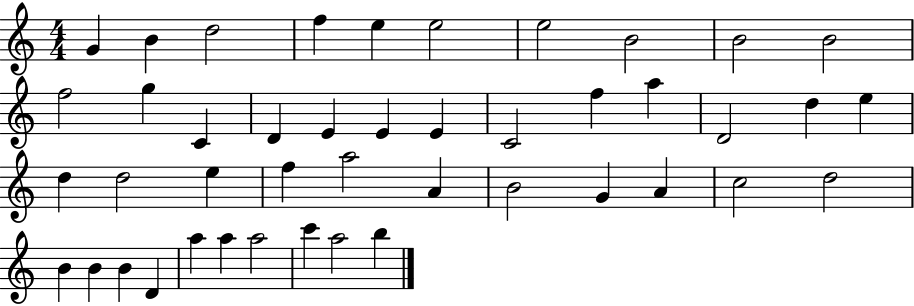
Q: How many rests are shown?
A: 0